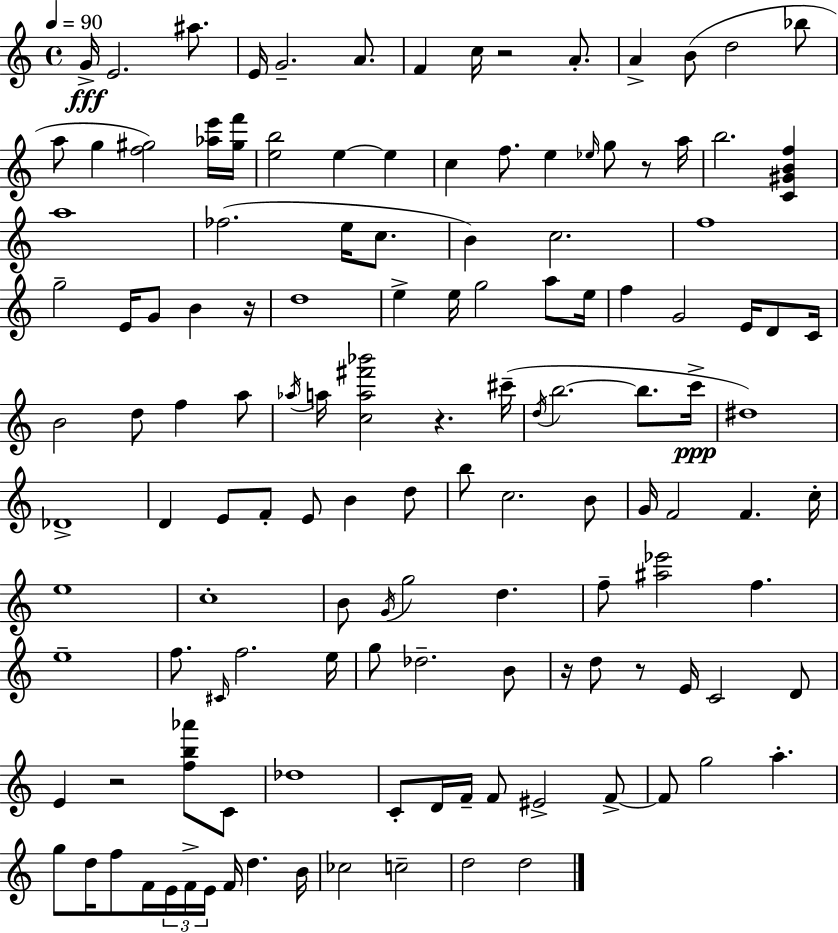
G4/s E4/h. A#5/e. E4/s G4/h. A4/e. F4/q C5/s R/h A4/e. A4/q B4/e D5/h Bb5/e A5/e G5/q [F5,G#5]/h [Ab5,E6]/s [G#5,F6]/s [E5,B5]/h E5/q E5/q C5/q F5/e. E5/q {Eb5/s} G5/e R/e A5/s B5/h. [C4,G#4,B4,F5]/q A5/w Fb5/h. E5/s C5/e. B4/q C5/h. F5/w G5/h E4/s G4/e B4/q R/s D5/w E5/q E5/s G5/h A5/e E5/s F5/q G4/h E4/s D4/e C4/s B4/h D5/e F5/q A5/e {Ab5/s} A5/s [C5,A5,F#6,Bb6]/h R/q. C#6/s {D5/s} B5/h. B5/e. C6/s D#5/w Db4/w D4/q E4/e F4/e E4/e B4/q D5/e B5/e C5/h. B4/e G4/s F4/h F4/q. C5/s E5/w C5/w B4/e {G4/s} G5/h D5/q. F5/e [A#5,Eb6]/h F5/q. E5/w F5/e. {C#4/s} F5/h. E5/s G5/e Db5/h. B4/e R/s D5/e R/e E4/s C4/h D4/e E4/q R/h [F5,B5,Ab6]/e C4/e Db5/w C4/e D4/s F4/s F4/e E#4/h F4/e F4/e G5/h A5/q. G5/e D5/s F5/e F4/s 3(E4/s F4/s E4/s) F4/s D5/q. B4/s Cb5/h C5/h D5/h D5/h